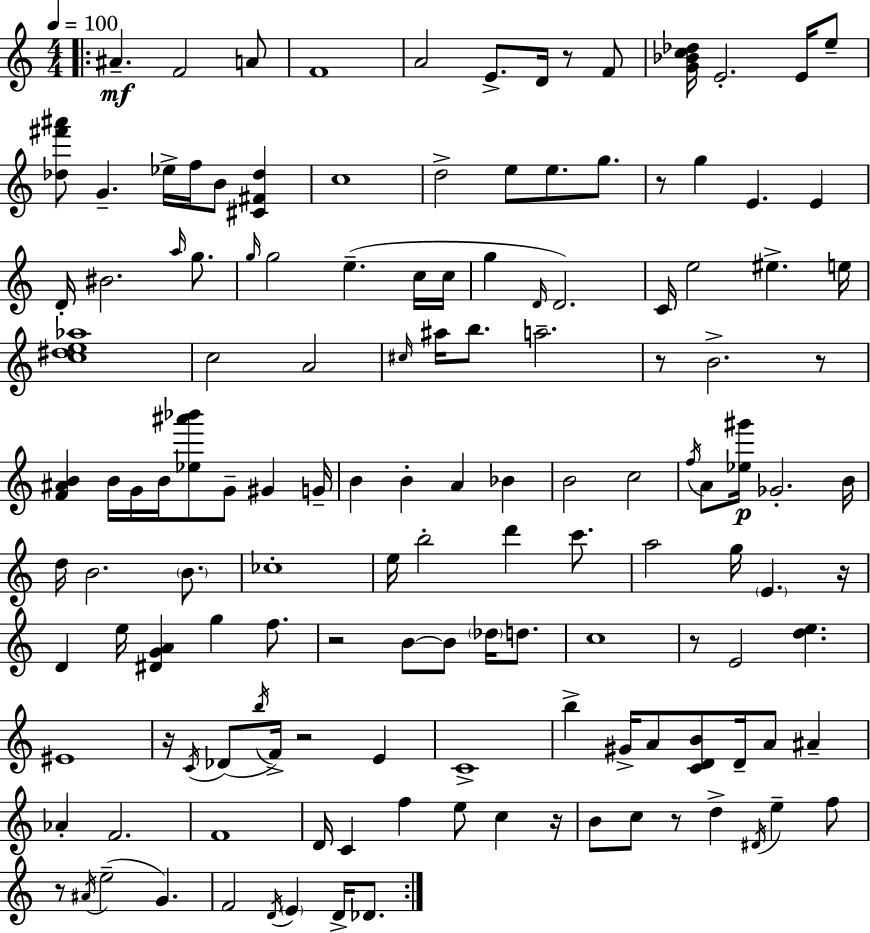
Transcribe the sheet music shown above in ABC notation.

X:1
T:
M:4/4
L:1/8
Q:1/4=100
K:C
|: !mf!!tenuto!^A3 F4 =A | F8 | A4 !accent!E3/2 D/2 z F | [G_Bc_d]/2 .E6 E/2 !tenuto!e |
[_d^f'^a'] !tenuto!G3 !accent!_e/2 =f/2 B [^C^F_d]2 | c8 | !accent!d4 e e3/2 g3/2 | z g2 E3 E2 |
.D/2 ^B6 {a/2} g3/2 | {g/2} g4 (!tenuto!e3 c/2 c/2 | g2 {D/2} D6) | C/2 e4 !accent!^e3 =e/2 |
[c^de_a]8 | c4 A4 | {^c/2} ^a/2 b3/2 !tenuto!=a6 | z !accent!B6 z |
[F^AB]2 B/2 G/2 B/2 [_e^a'_b'] !tenuto!G ^G2 !tenuto!=G/2 | B2 .B2 A2 _B2 | B4 c4 | {/f/2} A !p![_e^g']/2 ._G6 B/2 |
d/2 B6 B3/2 | ._c8 | e/2 .b4 d'2 c'3/2 | a4 g/2 E3 z/2 |
D2 e/2 [^DGA]2 g2 f3/2 | z4 B- B _d/2 =d3/2 | c8 | z E4 [de]3 |
^E8 | z/2 {/C/2} (_D {/b/2} !accent!F/2) z4 E2 | !accent!C8 | !accent!b2 !accent!^G/2 A [CDB] !tenuto!D/2 A !tenuto!^A2 |
._A2 F6 | F8 | D/2 C2 f2 e c2 z/2 | B c z !accent!d2 {/^D/2} !tenuto!e2 f |
z {/^A/2} (!tenuto!e4 G3) | F4 {/D/2} E2 !accent!D/2 _D3/2 :|